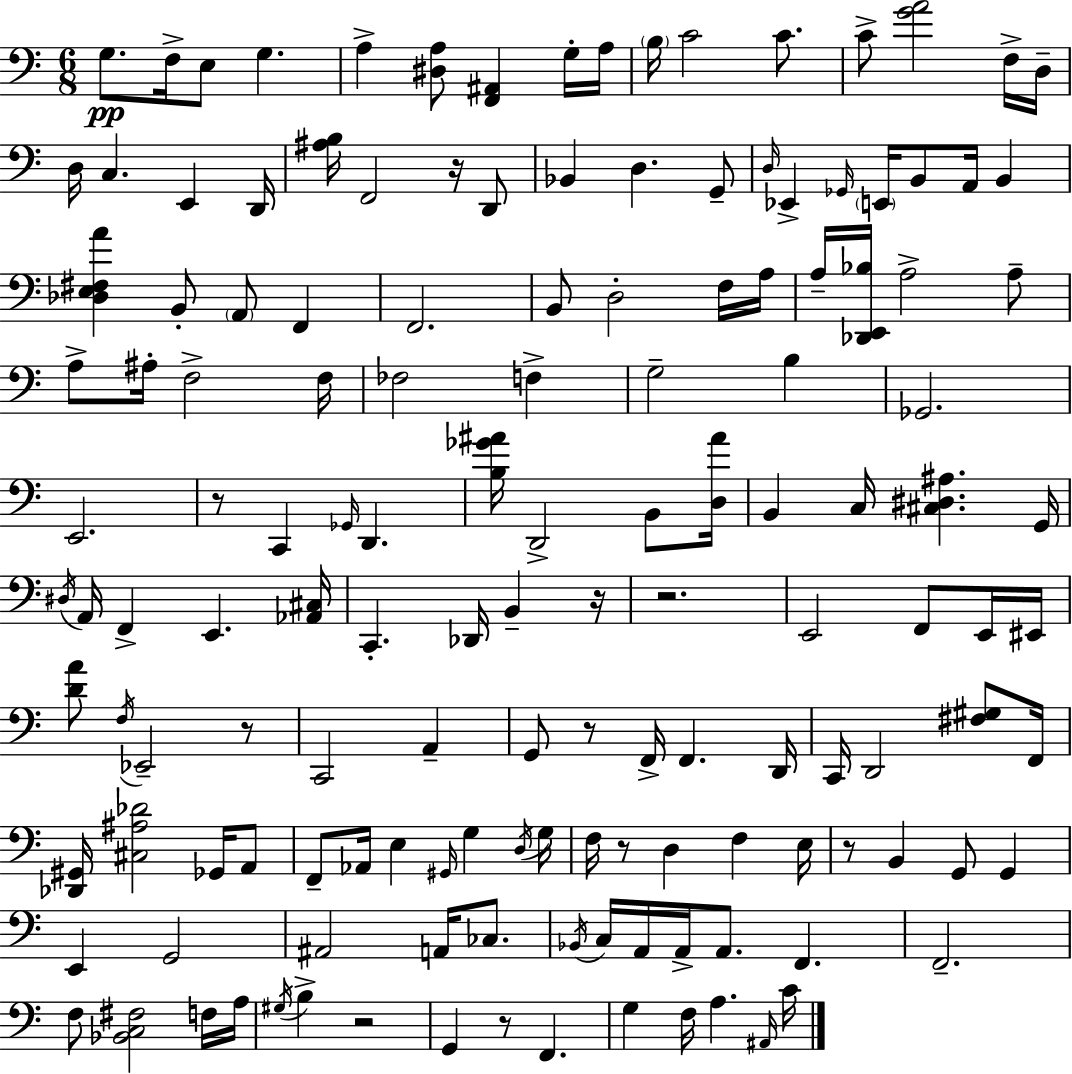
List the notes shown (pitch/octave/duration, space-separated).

G3/e. F3/s E3/e G3/q. A3/q [D#3,A3]/e [F2,A#2]/q G3/s A3/s B3/s C4/h C4/e. C4/e [G4,A4]/h F3/s D3/s D3/s C3/q. E2/q D2/s [A#3,B3]/s F2/h R/s D2/e Bb2/q D3/q. G2/e {D3/s} Eb2/q {Gb2/s} E2/s B2/e A2/s B2/q [Db3,E3,F#3,A4]/q B2/e A2/e F2/q F2/h. B2/e D3/h F3/s A3/s A3/s [Db2,E2,Bb3]/s A3/h A3/e A3/e A#3/s F3/h F3/s Fb3/h F3/q G3/h B3/q Gb2/h. E2/h. R/e C2/q {Gb2/s} D2/q. [B3,Gb4,A#4]/s D2/h B2/e [D3,A#4]/s B2/q C3/s [C#3,D#3,A#3]/q. G2/s {D#3/s} A2/s F2/q E2/q. [Ab2,C#3]/s C2/q. Db2/s B2/q R/s R/h. E2/h F2/e E2/s E#2/s [D4,A4]/e {F3/s} Eb2/h R/e C2/h A2/q G2/e R/e F2/s F2/q. D2/s C2/s D2/h [F#3,G#3]/e F2/s [Db2,G#2]/s [C#3,A#3,Db4]/h Gb2/s A2/e F2/e Ab2/s E3/q {G#2/s} G3/q {D3/s} G3/s F3/s R/e D3/q F3/q E3/s R/e B2/q G2/e G2/q E2/q G2/h A#2/h A2/s Cb3/e. {Bb2/s} C3/s A2/s A2/s A2/e. F2/q. F2/h. F3/e [Bb2,C3,F#3]/h F3/s A3/s {G#3/s} B3/q R/h G2/q R/e F2/q. G3/q F3/s A3/q. {A#2/s} C4/s